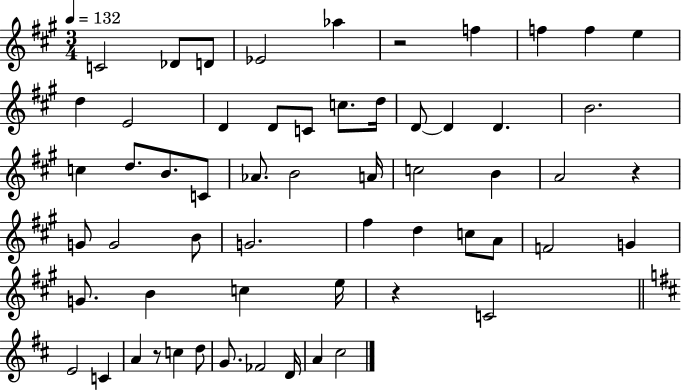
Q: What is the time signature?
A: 3/4